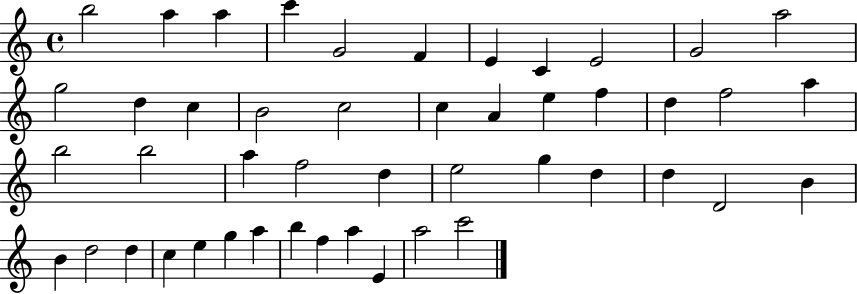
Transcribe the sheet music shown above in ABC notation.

X:1
T:
M:C
L:1/8
K:C
b4 a2 a2 | c'2 G4 F2 | E2 C2 E4 | G4 a4 |
g4 d2 c2 | B4 c4 | c2 A2 e2 f2 | d2 f4 a2 |
b4 b4 | a2 f4 d2 | e4 g2 d2 | d2 D4 B2 |
B2 d4 d2 | c2 e2 g2 a2 | b2 f2 a2 E2 | a4 c'4 |]